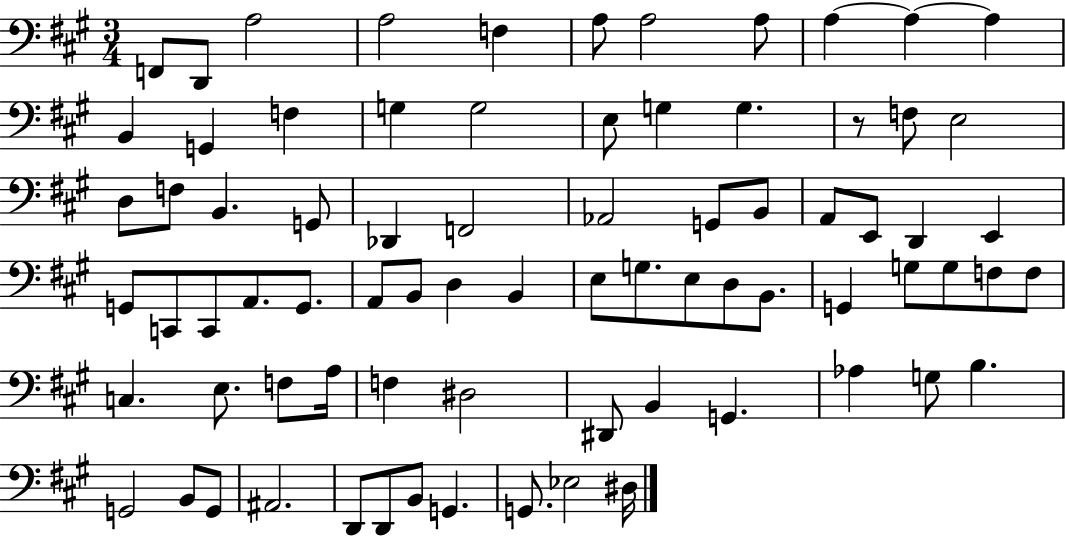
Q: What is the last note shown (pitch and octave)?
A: D#3